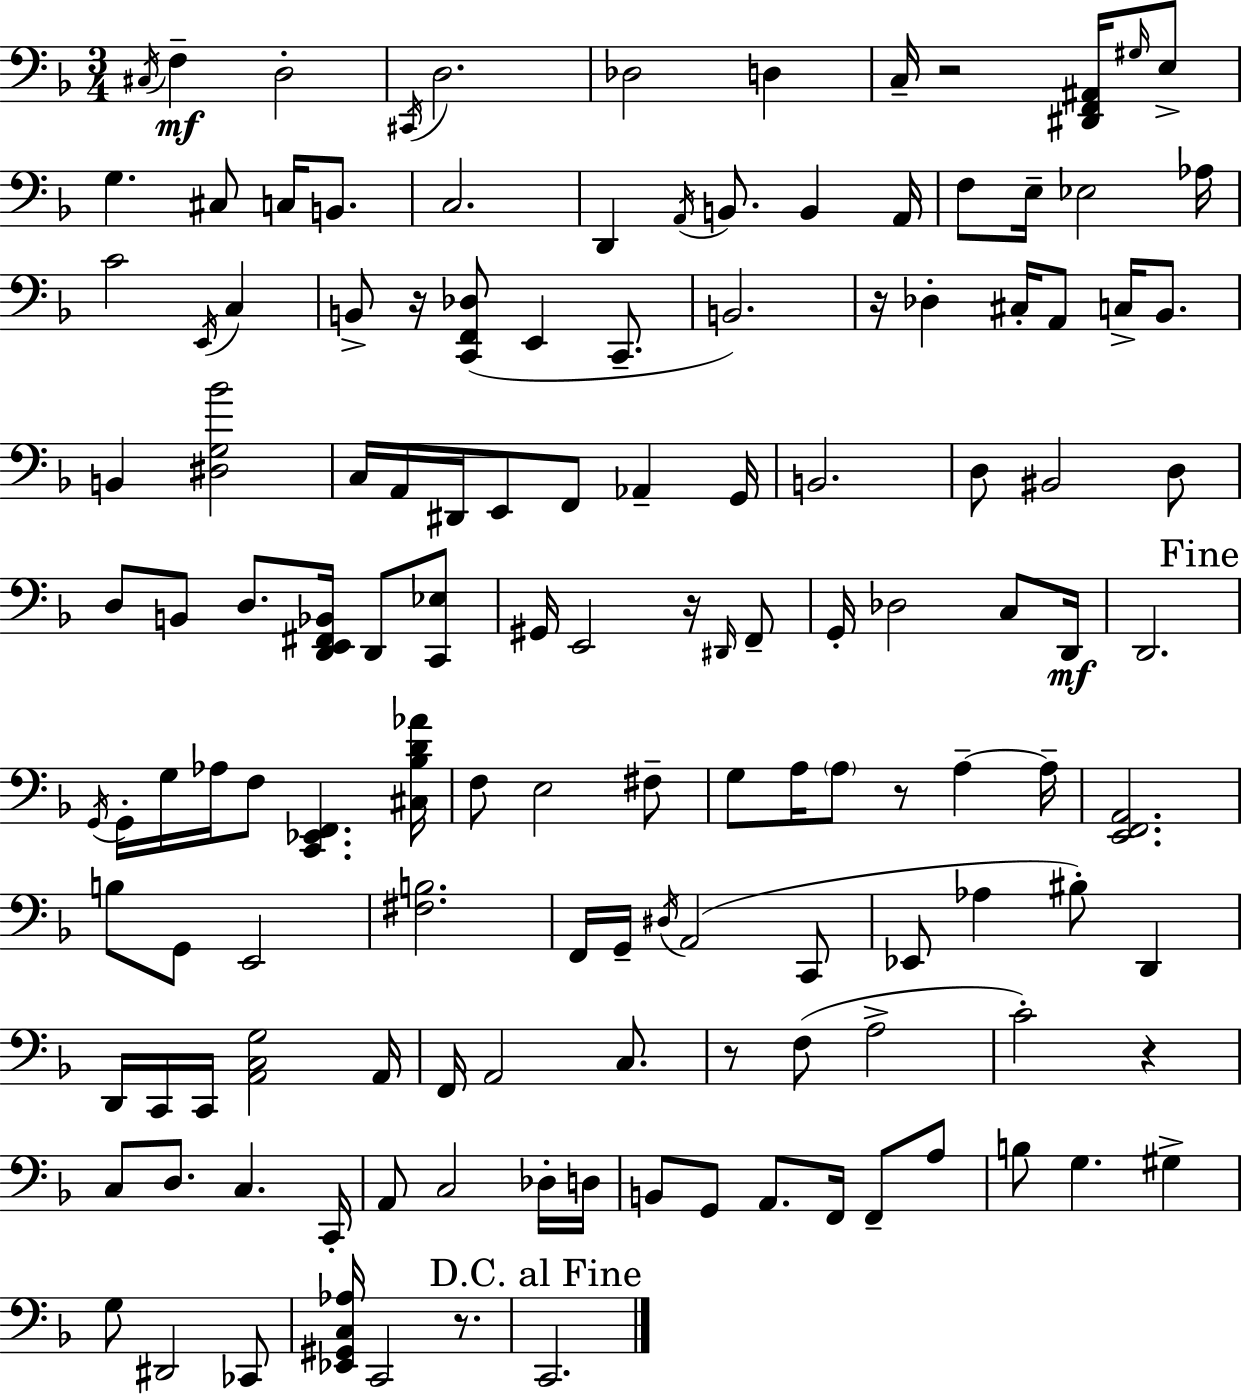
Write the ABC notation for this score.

X:1
T:
M:3/4
L:1/8
K:F clef=bass
{/^C,/2} !mf!!tenuto!F,2 .D,4 | {/^C,,/2} D,6 | _D,4 =D,2 | !tenuto!C,/2 z4 [^D,,F,,^A,,]/2 {^G,/2} !accent!E, |
G,3 ^C, =C,/2 =B,,3/2 | C,6 | D,,2 {/A,,/2} =B,,3/2 =B,,2 A,,/2 | F, !tenuto!E,/2 _E,4 _A,/2 |
C4 {/E,,/2} C,2 | !accent!=B,, z/2 ([C,,F,,_D,] E,,2 !tenuto!C,,3/2 | =B,,6) | z/2 ._D,2 .^C,/2 A,, !accent!=C,/2 B,,3/2 |
=B,,2 [^D,G,_B]4 | C,/2 A,,/2 ^D,,/2 E,, F,, !tenuto!_A,,2 G,,/2 | =B,,6 | D, ^B,,4 D, |
D, =B,, D,3/2 [D,,E,,^F,,_B,,]/2 D,, [C,,_E,] | ^G,,/2 E,,4 z/2 {^D,,/2} !tenuto!F,, | .G,,/2 _D,4 C, !mf!=D,,/2 | D,,6 "^Fine"|
{/G,,/2} .G,,/2 G,/2 _A,/2 F, [C,,_E,,F,,]3 [^C,B,D_A]/2 | F, E,4 !tenuto!^F, | G, A,/2 A, z !tenuto!A,2- !tenuto!A,/2 | [E,,F,,A,,]6 |
=B, G,, E,,4 | [^F,=B,]6 | F,,/2 !tenuto!G,,/2 {/^D,/2} (A,,4 C,, | _E,, _A,2 .^B,) D,,2 |
D,,/2 C,,/2 C,,/2 [A,,C,G,]4 A,,/2 | F,,/2 A,,4 C,3/2 | z (F, !accent!A,4 | .C4) z2 |
C, D,3/2 C,3 .C,,/2 | A,, C,4 ._D,/2 =D,/2 | =B,, G,, A,,3/2 F,,/2 !tenuto!F,, A, | =B, G,3 !accent!^G,2 |
G, ^D,,4 _C,, | [_E,,^G,,C,_A,]/2 C,,4 z3/2 | C,,6 "^D.C. al Fine"|]